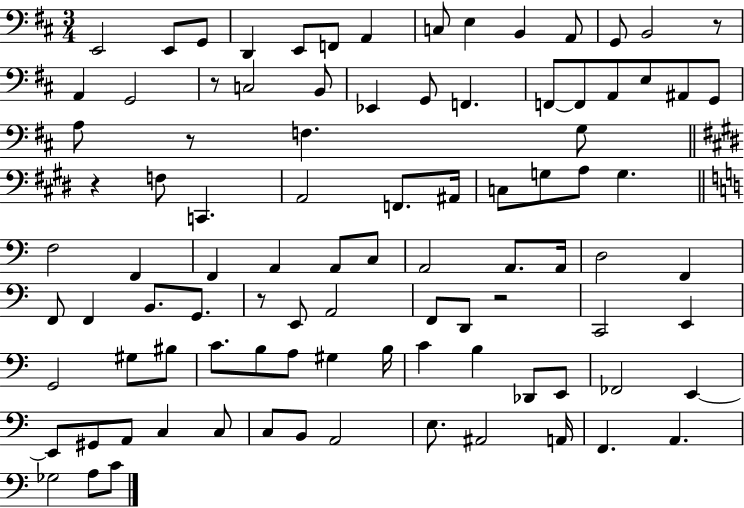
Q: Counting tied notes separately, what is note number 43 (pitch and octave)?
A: A2